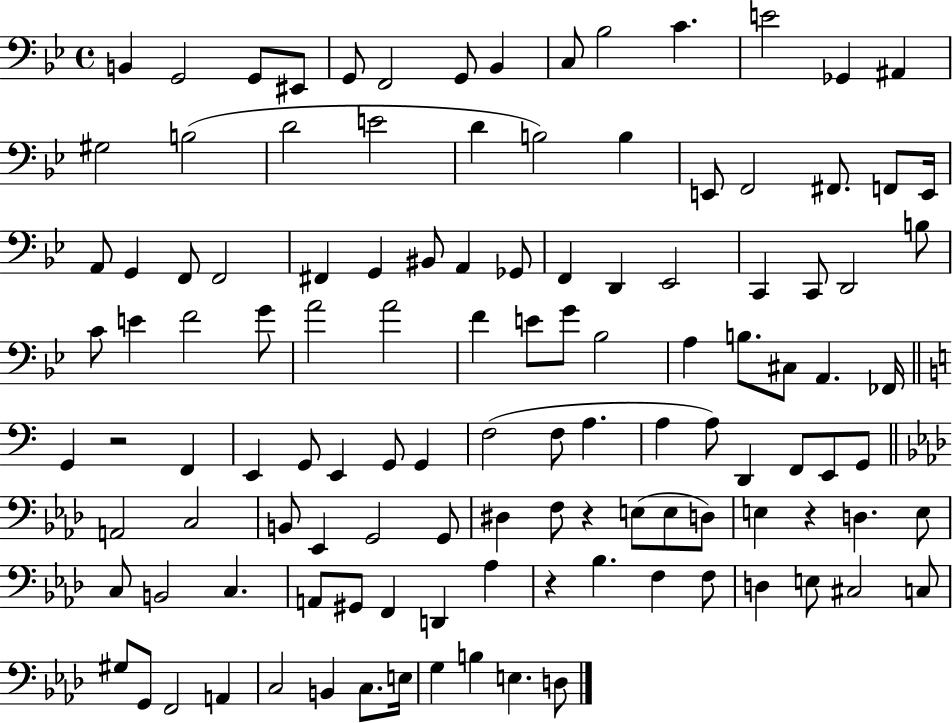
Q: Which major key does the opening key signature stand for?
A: Bb major